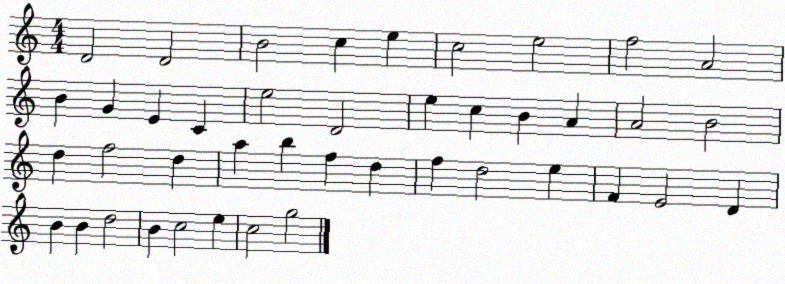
X:1
T:
M:4/4
L:1/8
K:C
D4 D4 | B4 c2 e2 | c4 e4 | f4 A4 |
B2 G2 E2 C2 | e4 D4 | e2 c2 B2 A2 | A4 B4 |
d2 f4 d2 | a2 b2 f2 d2 | f2 d4 e2 | F2 E4 D2 |
B2 B2 d4 | B2 c4 e2 | c4 g4 |]